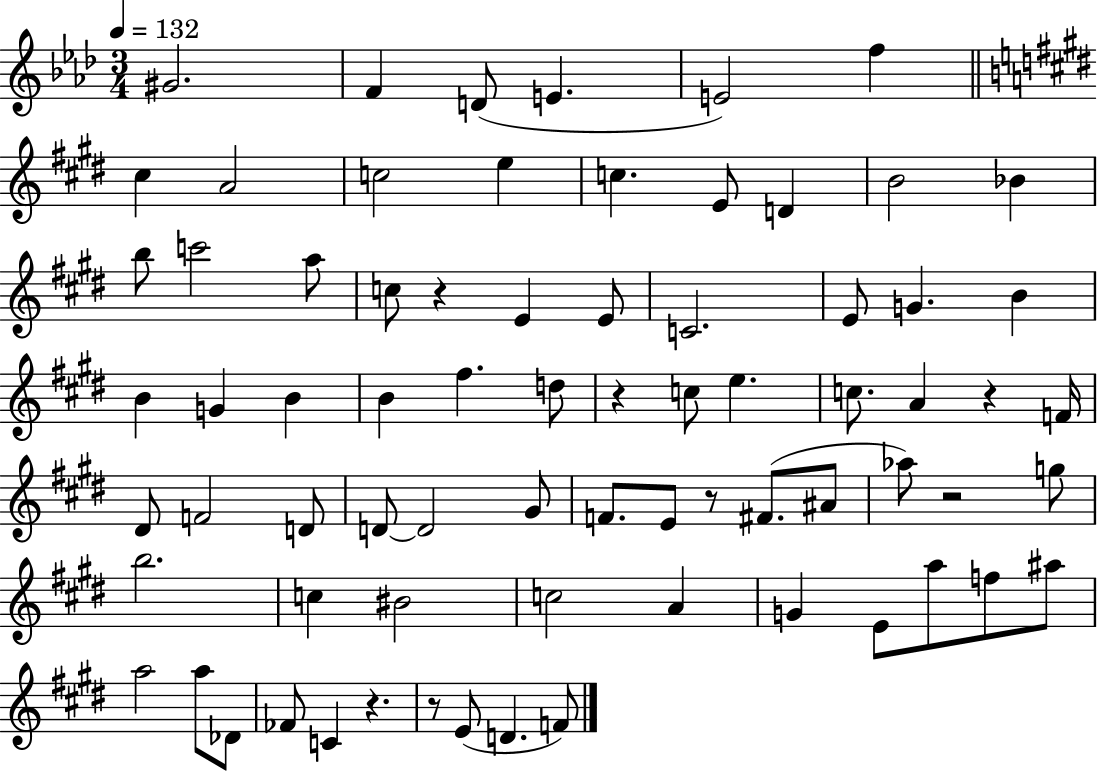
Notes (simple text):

G#4/h. F4/q D4/e E4/q. E4/h F5/q C#5/q A4/h C5/h E5/q C5/q. E4/e D4/q B4/h Bb4/q B5/e C6/h A5/e C5/e R/q E4/q E4/e C4/h. E4/e G4/q. B4/q B4/q G4/q B4/q B4/q F#5/q. D5/e R/q C5/e E5/q. C5/e. A4/q R/q F4/s D#4/e F4/h D4/e D4/e D4/h G#4/e F4/e. E4/e R/e F#4/e. A#4/e Ab5/e R/h G5/e B5/h. C5/q B#4/h C5/h A4/q G4/q E4/e A5/e F5/e A#5/e A5/h A5/e Db4/e Fb4/e C4/q R/q. R/e E4/e D4/q. F4/e